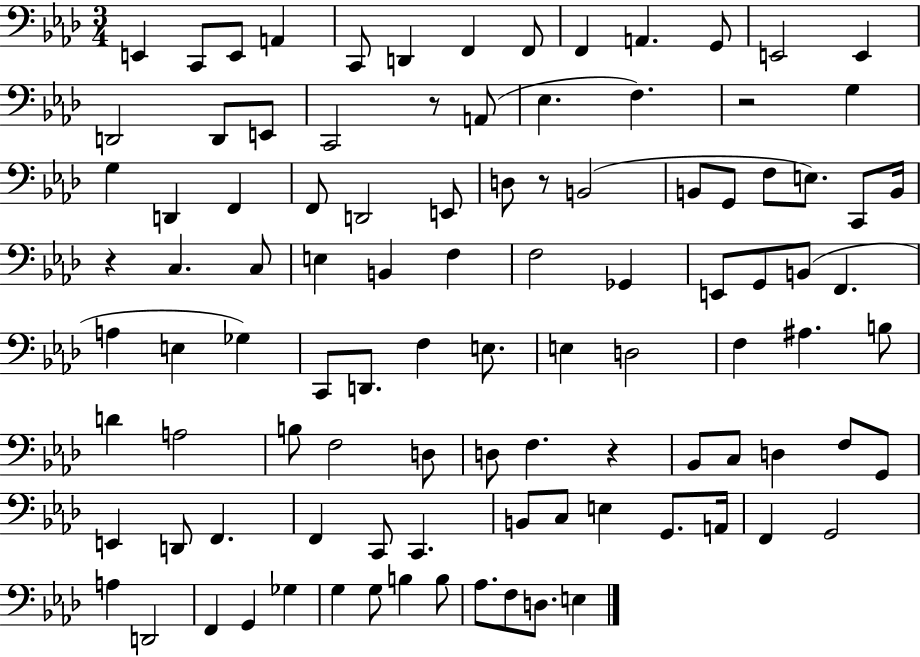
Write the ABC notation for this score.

X:1
T:
M:3/4
L:1/8
K:Ab clef=bass
=E,,2 C,, =E,, =A,,2 | C,, =D,,2 F,,2 F,, | F,,2 =A,,3 G,, | =E,,4 =E,,2 |
=D,,4 =D,, =E,, | C,,4 z (=A,, | E,3 F,3) | z4 G,2 |
G,2 =D,,2 F,,2 | F,, =D,,4 =E,, | =D, z (=B,,4 | =B,, G,, F, =E,3/2) C,, =B,,/2 |
z2 C,3 C, | =E,2 =B,,2 F,2 | F,4 _G,,2 | =E,, G,, (=B,, F,,3 |
=A,2 =E,2 _G,2) | C,, =D,,3/2 F,2 =E,3/2 | =E,2 =D,4 | F,2 ^A,3 =B, |
=D2 =A,4 | =B, F,4 =D, | =D, F,3 z2 | B,, C, =D,2 F, G,, |
=E,,2 =D,, F,,3 | F,,2 C,, C,,3 | =B,, C, =E,2 G,,3/2 =A,,/2 | F,,2 G,,4 |
=A,2 =D,,4 | F,,2 G,,2 _G,2 | G,2 G, =B,2 =B, | A,3/2 F, =D,3/2 =E,2 |]